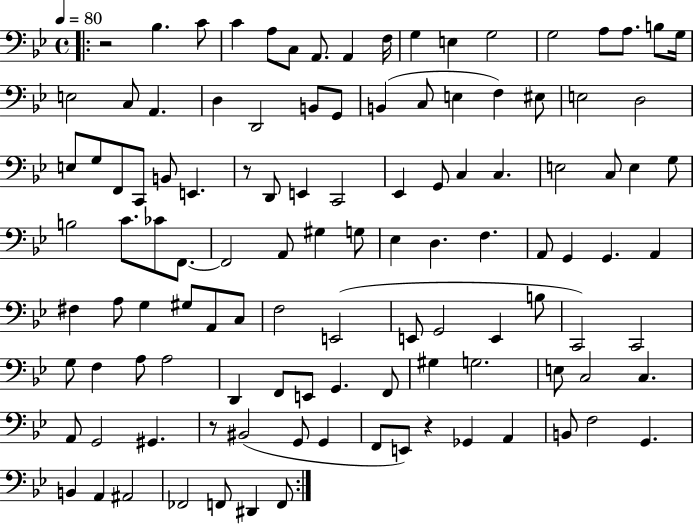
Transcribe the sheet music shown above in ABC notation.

X:1
T:
M:C
L:1/8
Q:1/4=80
K:Bb clef=bass
|: z4 B,3 C | C2 A, C, A,,3/2 A,,2 F,/2 | G,2 =E,2 G,4 | G,4 A, A,3/2 =B, G,/2 |
=E,4 C, A,,3 | D,2 D,,4 =B,, G,, | (=B,,2 C, =E,2 F,2) ^E, | =E,4 D,4 |
=E, G, F,, C,, =B,, =E,,3 | z D,, =E,,2 C,,4 | E,,2 G,, C,2 C,3 | =E,4 C, =E,2 G, |
=B,4 C3/2 _C F,,3/2- | F,,4 A,, ^G,2 =G, | E,2 D,3 F,3 | A,, G,,2 G,,3 A,,2 |
^F,2 A, G,2 ^G, A,, C, | F,4 (=E,,4 | =E,, G,,4 =E,,2 =B, | C,,4) C,,4 |
G, F,2 A, A,4 | D,,2 F,, =E,, G,,3 F,, | ^G,2 =G,6 | =E, C,4 C,3 |
A,, G,,4 ^G,,3 | z (^B,,4 G,, G,,2 | F,, =E,,) z2 _G,,2 A,,2 | =B,, F,4 G,,3 |
=B,,2 A,,2 ^A,,4 | _F,,4 =F,, ^D,,2 =F,, :|